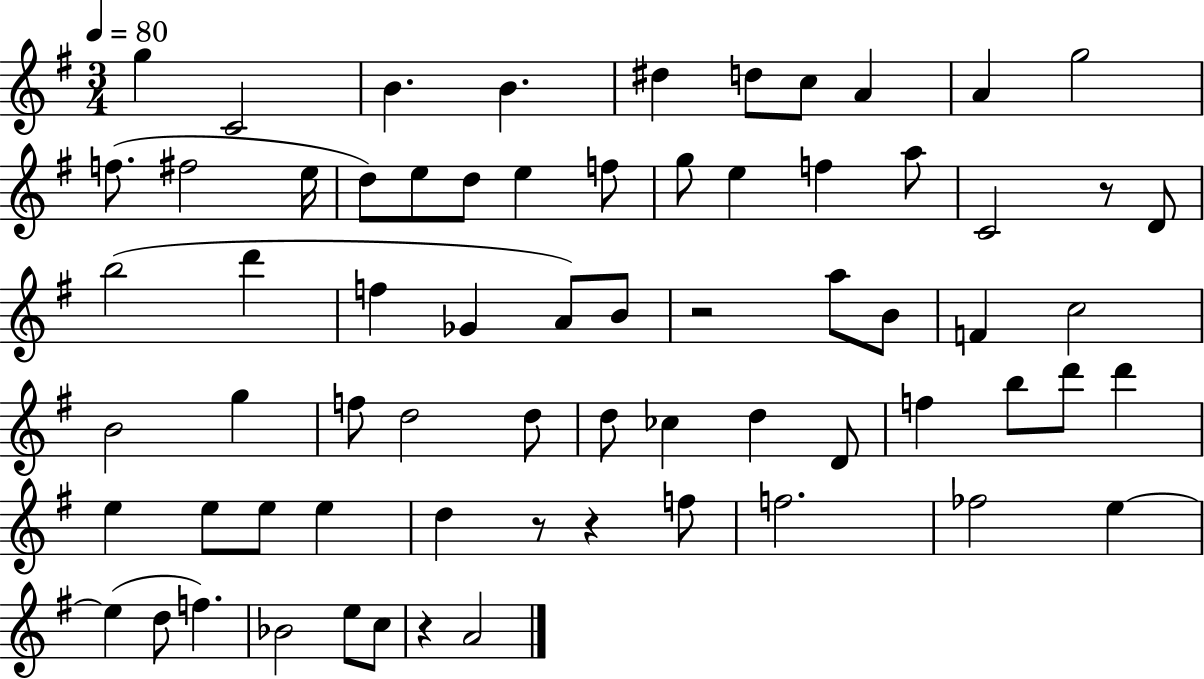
{
  \clef treble
  \numericTimeSignature
  \time 3/4
  \key g \major
  \tempo 4 = 80
  g''4 c'2 | b'4. b'4. | dis''4 d''8 c''8 a'4 | a'4 g''2 | \break f''8.( fis''2 e''16 | d''8) e''8 d''8 e''4 f''8 | g''8 e''4 f''4 a''8 | c'2 r8 d'8 | \break b''2( d'''4 | f''4 ges'4 a'8) b'8 | r2 a''8 b'8 | f'4 c''2 | \break b'2 g''4 | f''8 d''2 d''8 | d''8 ces''4 d''4 d'8 | f''4 b''8 d'''8 d'''4 | \break e''4 e''8 e''8 e''4 | d''4 r8 r4 f''8 | f''2. | fes''2 e''4~ | \break e''4( d''8 f''4.) | bes'2 e''8 c''8 | r4 a'2 | \bar "|."
}